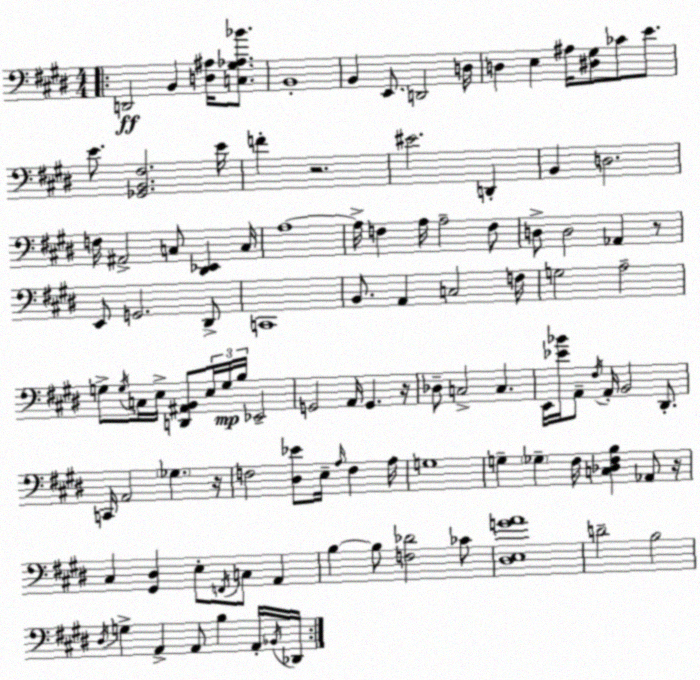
X:1
T:
M:4/4
L:1/8
K:E clef=bass
|: !ff!=D,,4 B,,2 [=D,^A,]/2 [=C,G,_A,_B]3/2 | .B,,8 | B,,2 E,,3/2 =D,,4 =D,/2 | =D,2 E,2 ^A,/2 [^D,G,] _C E3/2 |
E3/2 [_G,,B,,F,]6 E/2 | .=F2 z6 | ^E6 .=D,,2 | B,,2 =D,6 |
=F,/2 !accent!^A,,4 =C, [D,,_E,,]2 =C,/2 | A,8- | !accent!A,/2 =F,2 A,/2 !tenuto!A,4 =F, | !accent!=D, =D,4 _A,,2 z |
E,, =G,,6 !accent!D,, | =C,,8 | B,,3/2 A,,2 =C,4 =F,/2 | =G,4 !tenuto!A,4 |
!accent!=G, {/=G,/2} =C,/2 !accent!E,/2 [=D,,^A,,B,,] (3E,/2 !mp!=G,/2 B,/2 !tenuto!_E,,4 | =G,,4 A,,/2 =G,,3 z/2 | !tenuto!_D, !accent!=C,4 =C,3 | E,,/2 [_E_B]/2 !tenuto!A,, {/F,/2} .A,,/2 =B,,4 .D,,3/2 |
=C,,/2 A,,4 _G,3 z/2 | =F,4 [D,_E] !tenuto!=E,/2 {A,/2} =F,2 A,/2 | =G,8 | !tenuto!=G,2 !tenuto!_G,2 F,/2 [=C,_D,F,B,]2 _A,, z/2 |
C,2 [G,,D,]2 .E, {/=F,,/2} =C, A,,2 | B,2- B, [=F,_D]4 _C | [D,E,=GA]8 | !tenuto!=D4 B,4 |
{/D,/2} !accent!=G,2 !accent!A,,2 A,, B,2 .A,,/2 {/_B,,/2} _D,,/2 :|